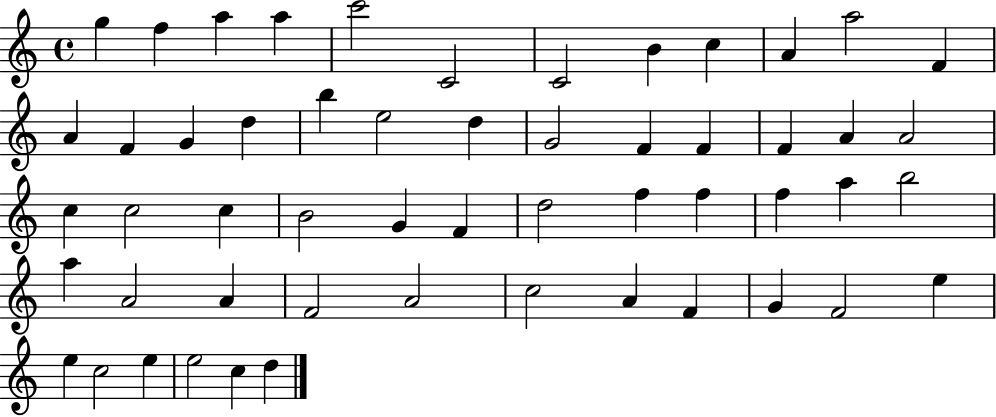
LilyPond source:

{
  \clef treble
  \time 4/4
  \defaultTimeSignature
  \key c \major
  g''4 f''4 a''4 a''4 | c'''2 c'2 | c'2 b'4 c''4 | a'4 a''2 f'4 | \break a'4 f'4 g'4 d''4 | b''4 e''2 d''4 | g'2 f'4 f'4 | f'4 a'4 a'2 | \break c''4 c''2 c''4 | b'2 g'4 f'4 | d''2 f''4 f''4 | f''4 a''4 b''2 | \break a''4 a'2 a'4 | f'2 a'2 | c''2 a'4 f'4 | g'4 f'2 e''4 | \break e''4 c''2 e''4 | e''2 c''4 d''4 | \bar "|."
}